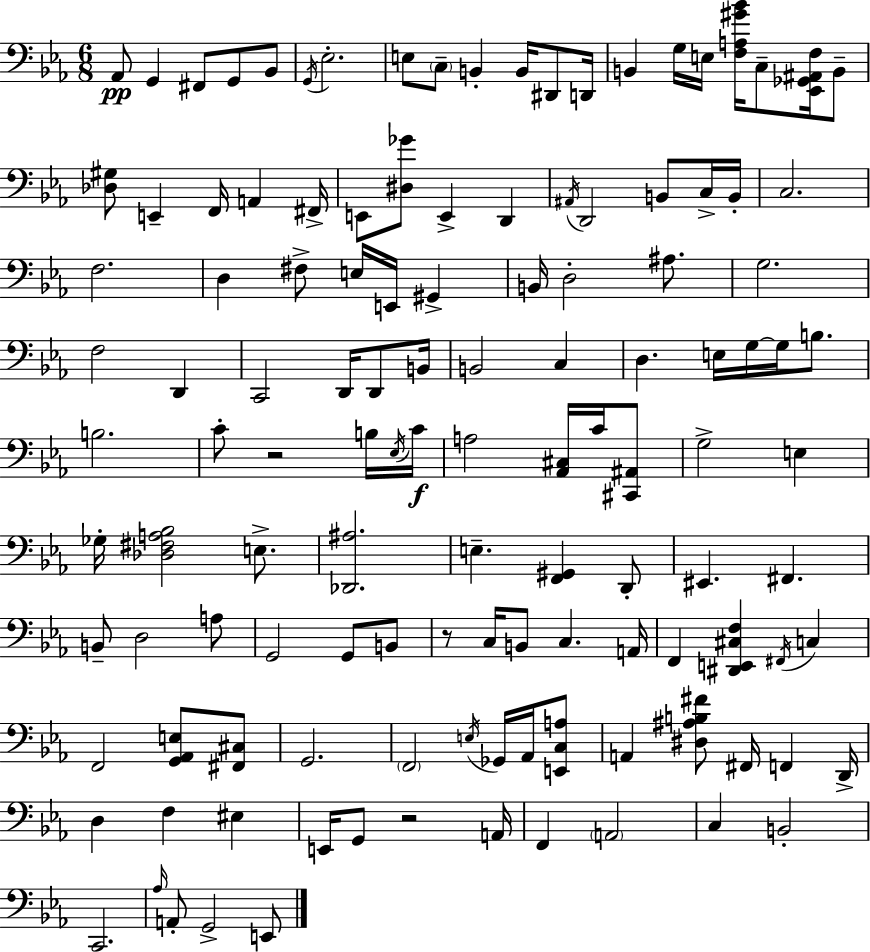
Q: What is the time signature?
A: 6/8